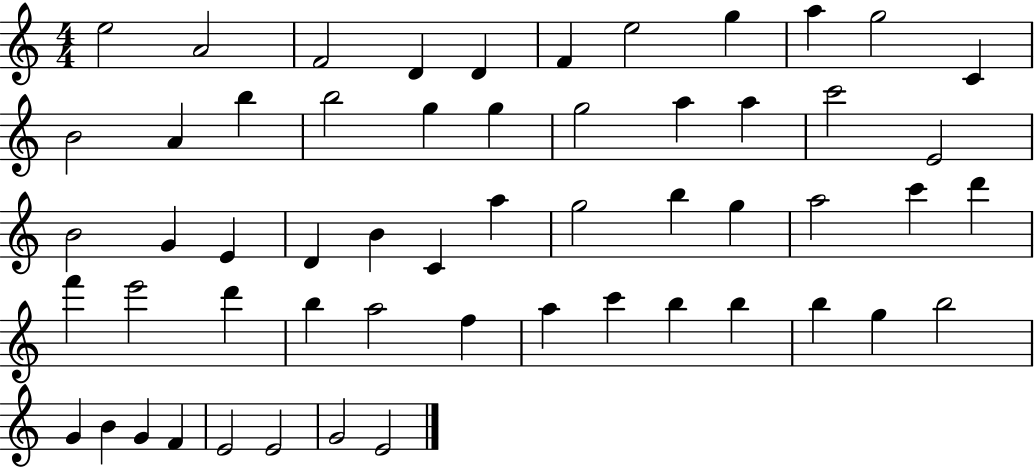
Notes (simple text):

E5/h A4/h F4/h D4/q D4/q F4/q E5/h G5/q A5/q G5/h C4/q B4/h A4/q B5/q B5/h G5/q G5/q G5/h A5/q A5/q C6/h E4/h B4/h G4/q E4/q D4/q B4/q C4/q A5/q G5/h B5/q G5/q A5/h C6/q D6/q F6/q E6/h D6/q B5/q A5/h F5/q A5/q C6/q B5/q B5/q B5/q G5/q B5/h G4/q B4/q G4/q F4/q E4/h E4/h G4/h E4/h